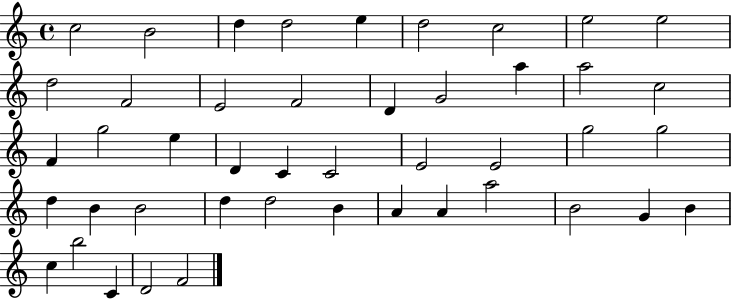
C5/h B4/h D5/q D5/h E5/q D5/h C5/h E5/h E5/h D5/h F4/h E4/h F4/h D4/q G4/h A5/q A5/h C5/h F4/q G5/h E5/q D4/q C4/q C4/h E4/h E4/h G5/h G5/h D5/q B4/q B4/h D5/q D5/h B4/q A4/q A4/q A5/h B4/h G4/q B4/q C5/q B5/h C4/q D4/h F4/h